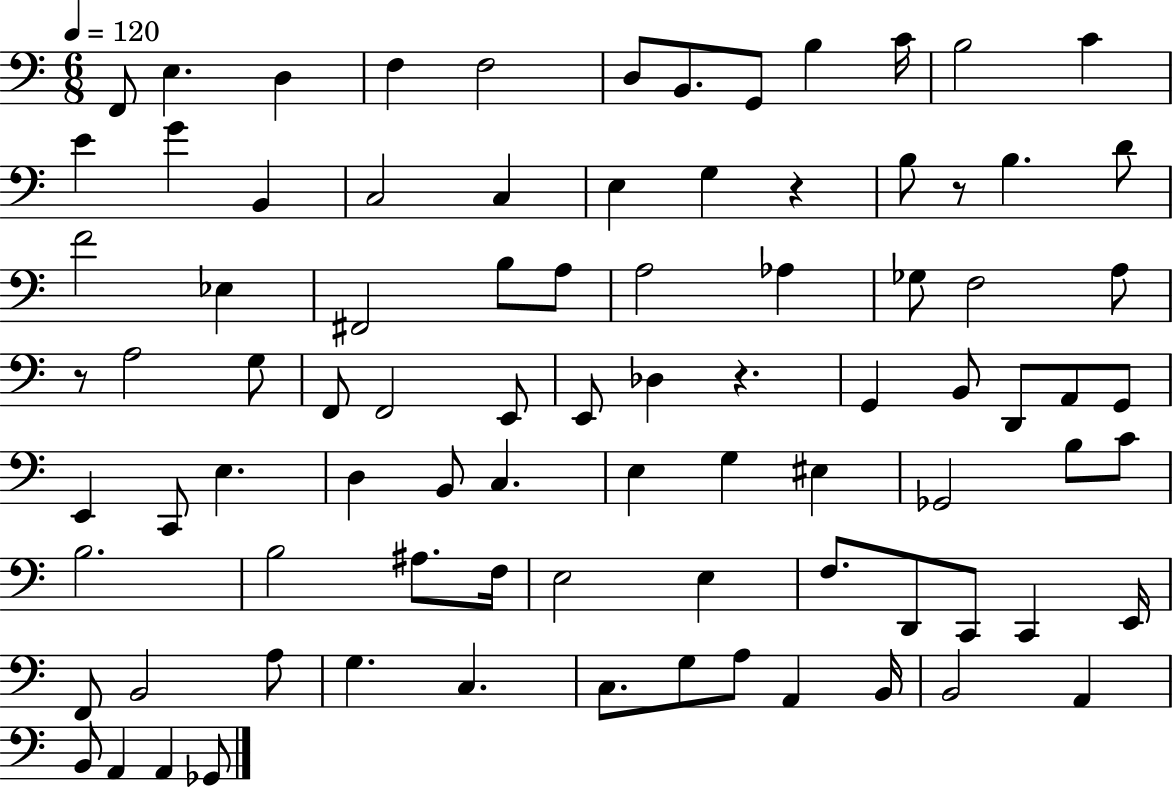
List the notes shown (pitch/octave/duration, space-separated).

F2/e E3/q. D3/q F3/q F3/h D3/e B2/e. G2/e B3/q C4/s B3/h C4/q E4/q G4/q B2/q C3/h C3/q E3/q G3/q R/q B3/e R/e B3/q. D4/e F4/h Eb3/q F#2/h B3/e A3/e A3/h Ab3/q Gb3/e F3/h A3/e R/e A3/h G3/e F2/e F2/h E2/e E2/e Db3/q R/q. G2/q B2/e D2/e A2/e G2/e E2/q C2/e E3/q. D3/q B2/e C3/q. E3/q G3/q E#3/q Gb2/h B3/e C4/e B3/h. B3/h A#3/e. F3/s E3/h E3/q F3/e. D2/e C2/e C2/q E2/s F2/e B2/h A3/e G3/q. C3/q. C3/e. G3/e A3/e A2/q B2/s B2/h A2/q B2/e A2/q A2/q Gb2/e